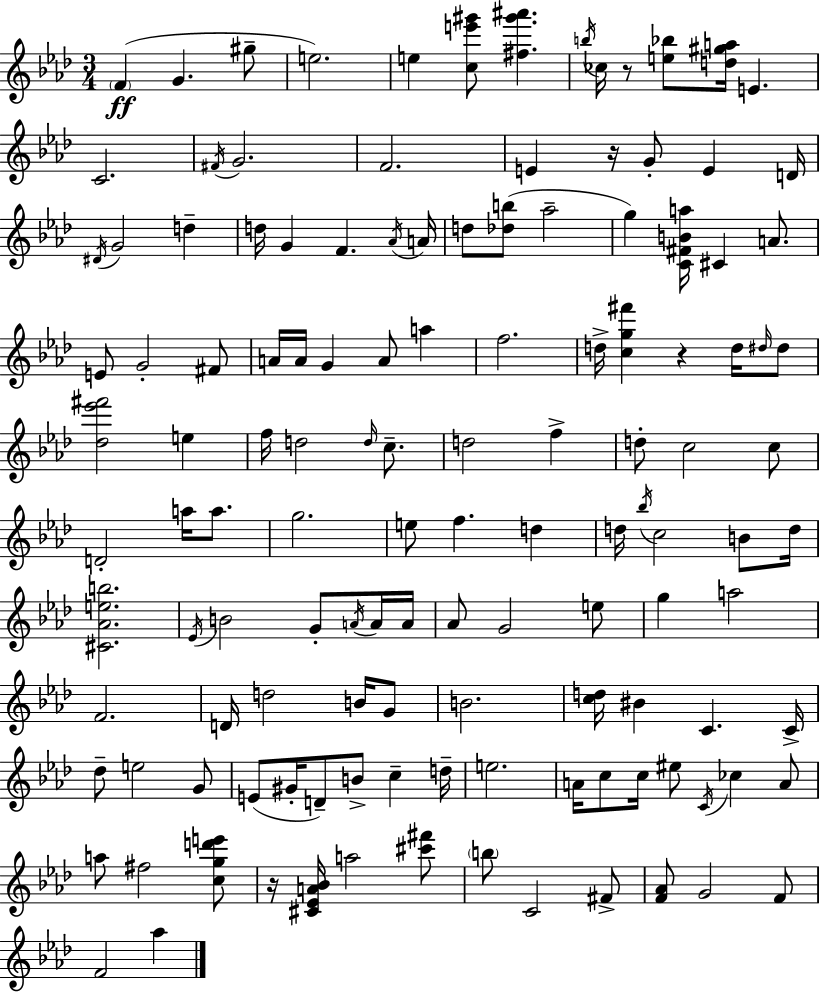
{
  \clef treble
  \numericTimeSignature
  \time 3/4
  \key f \minor
  \parenthesize f'4(\ff g'4. gis''8-- | e''2.) | e''4 <c'' e''' gis'''>8 <fis'' gis''' ais'''>4. | \acciaccatura { b''16 } ces''16 r8 <e'' bes''>8 <d'' gis'' a''>16 e'4. | \break c'2. | \acciaccatura { fis'16 } g'2. | f'2. | e'4 r16 g'8-. e'4 d'16 | \break \acciaccatura { dis'16 } g'2 d''4-- | d''16 g'4 f'4. \acciaccatura { aes'16 } a'16 | d''8 <des'' b''>8( aes''2-- | g''4) <c' fis' b' a''>16 cis'4 a'8. | \break e'8 g'2-. fis'8 | a'16 a'16 g'4 a'8 a''4 | f''2. | d''16-> <c'' g'' fis'''>4 r4 d''16 \grace { dis''16 } dis''8 | \break <des'' ees''' fis'''>2 e''4 | f''16 d''2 \grace { d''16 } c''8.-- | d''2 f''4-> | d''8-. c''2 c''8 | \break d'2-. a''16 a''8. | g''2. | e''8 f''4. d''4 | d''16 \acciaccatura { bes''16 } c''2 b'8 d''16 | \break <cis' aes' e'' b''>2. | \acciaccatura { ees'16 } b'2 g'8-. \acciaccatura { a'16 } a'16 a'16 | aes'8 g'2 e''8 | g''4 a''2 | \break f'2. | d'16 d''2 b'16 g'8 | b'2. | <c'' d''>16 bis'4 c'4. c'16-> | \break des''8-- e''2 g'8 | e'8( gis'16-. d'8--) b'8-> c''4-- d''16-- | e''2. | a'16 c''8 c''16 eis''8 \acciaccatura { c'16 } ces''4 a'8 | \break a''8 fis''2 <c'' g'' d''' e'''>8 | r16 <cis' ees' a' bes'>16 a''2 <cis''' fis'''>8 | \parenthesize b''8 c'2 fis'8-> | <f' aes'>8 g'2 f'8 | \break f'2 aes''4 | \bar "|."
}